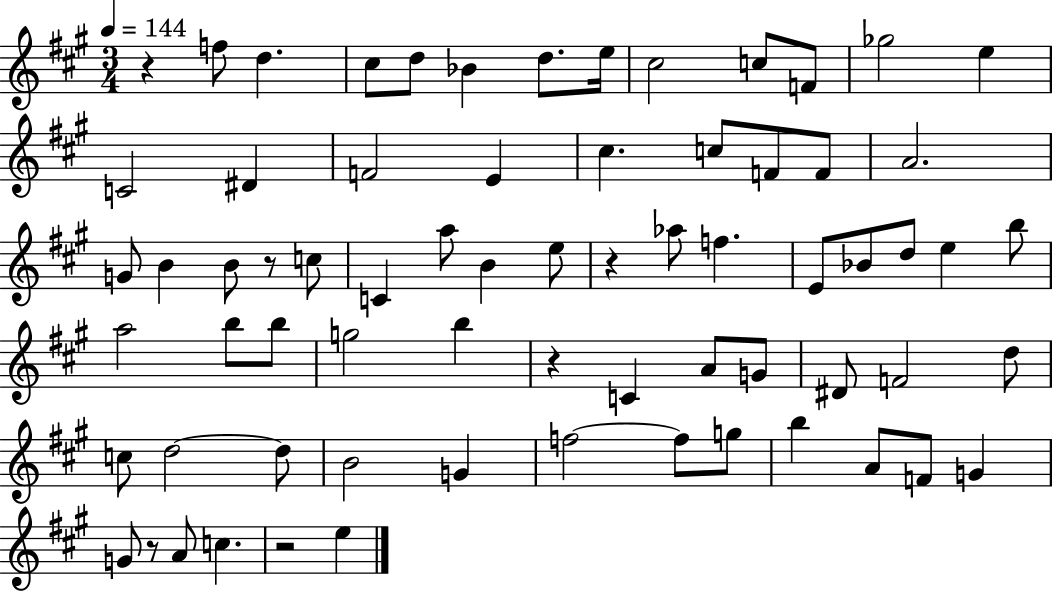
X:1
T:
M:3/4
L:1/8
Q:1/4=144
K:A
z2 =f d3 | c d _B2 d3/2 e/2 | c4 =c =F | _g4 e2 |
=C4 ^D2 | =F4 E2 | c3 =c =F =F | A6 |
=G B2 B z =c | =C2 a B2 e | z2 _a =f3 | E _B d e2 =b |
a4 b b | =g4 b2 | z2 =C2 A =G | ^D =F4 =d |
=c d4- d | B4 =G2 | =f4- =f =g | b2 A =F =G2 |
=G z A =c3 | z4 e2 |]